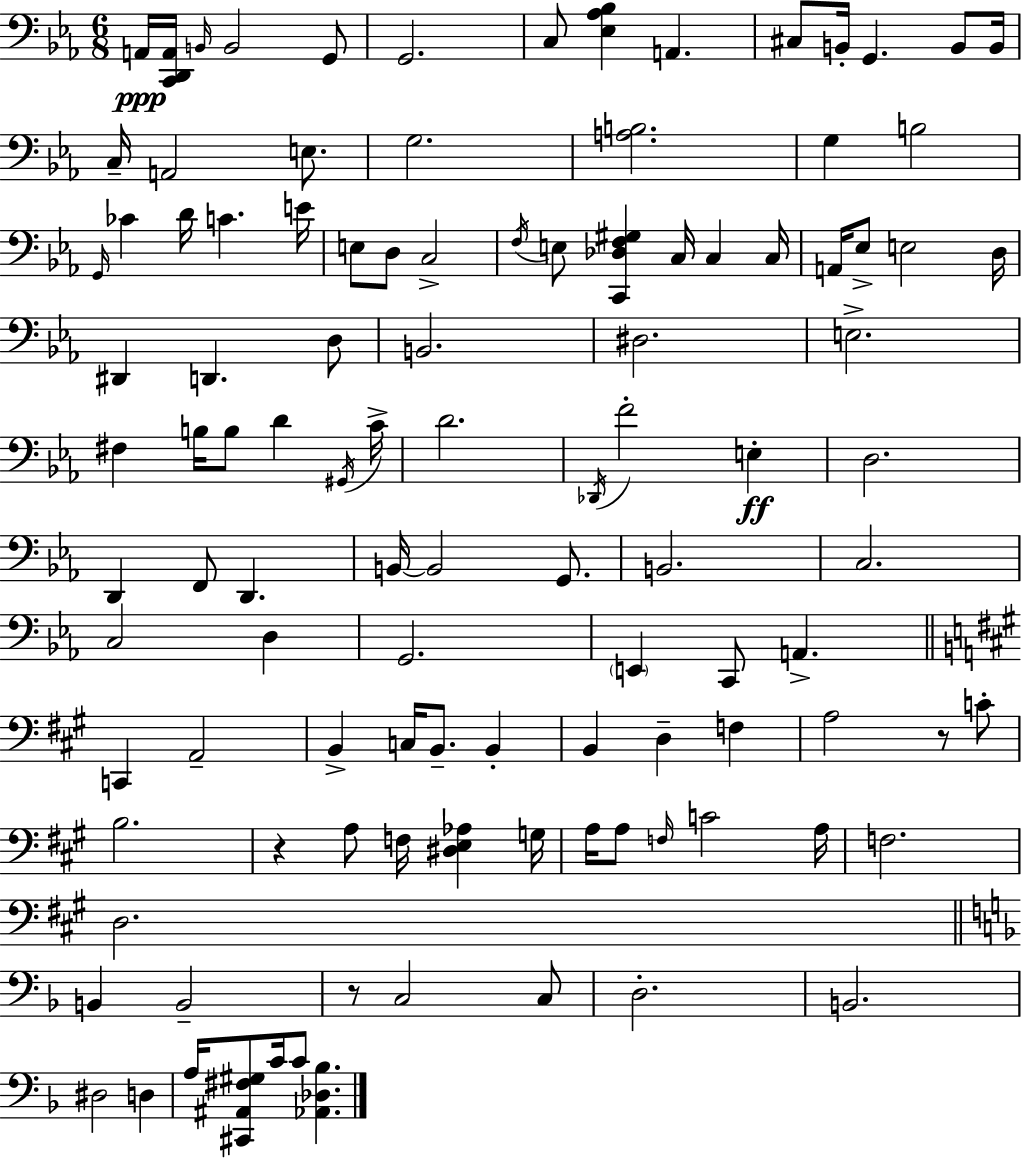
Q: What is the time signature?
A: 6/8